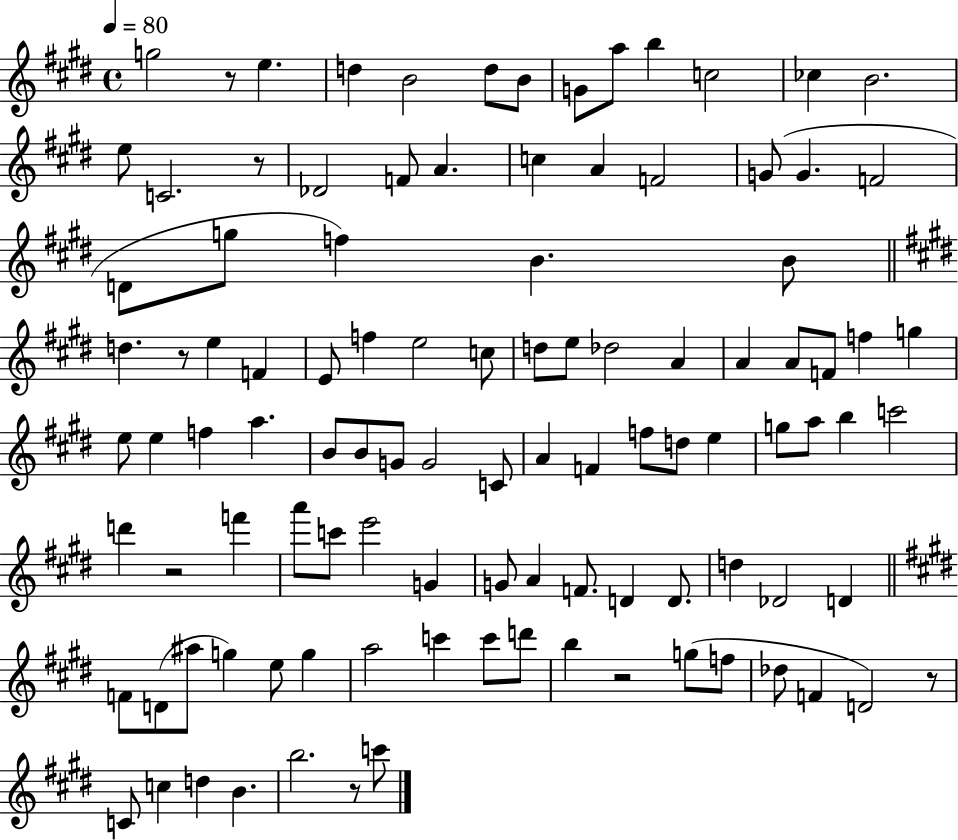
X:1
T:
M:C
L:1/8
Q:1/4=80
K:E
=g4 z e3 | =d2 B4 =d B | =G a b2 =c4 | _c2 B6 |
e =C6 z | _D4 =F A3 | =c2 A2 =F4 | (=G =G3 =F4 |
=D =g =f2) B3 B ||
K:E
=d3 z e2 =F2 | E =f2 e4 =c | =d e _d4 A2 | A2 A =F =f2 =g2 |
e e2 =f2 a3 | B B =G =G4 =C | A2 =F2 =f =d e2 | =g a b2 =c'4 |
=d'2 z4 =f'2 | a' =c' e'4 =G2 | =G A2 =F3/2 =D2 =D3/2 | =d2 _D4 =D2 ||
K:E
=F (=D ^a =g2) e =g2 | a4 =c'2 =c' =d' | b2 z4 (=g =f | _d =F2 =D4) z |
=C =c2 =d2 B3 | b6 z =c' |]